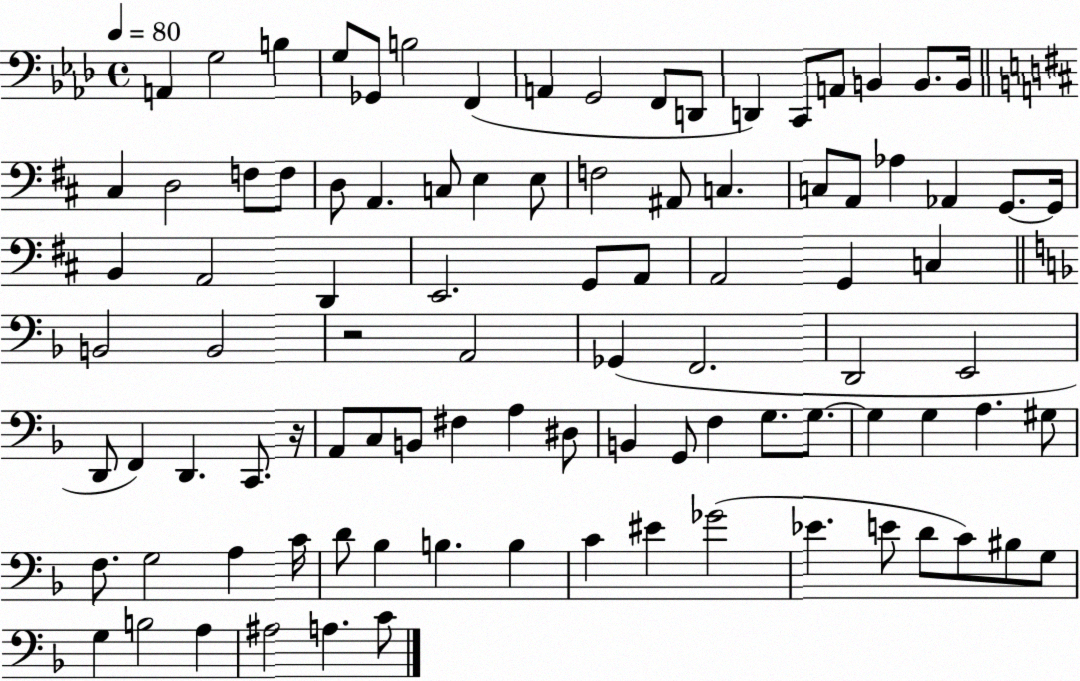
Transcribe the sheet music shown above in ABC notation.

X:1
T:
M:C
L:1/8
Q:1/4=80
K:Ab clef=bass
=A,,2 G,4 =B,2 | G, _G,, =B,4 (F,,2 | =A,,2 G,,4 F,, =D,, | =D,,2) C,, =A,, =B,,2 =B,,3/2 =B,,/2 ||
K:D clef=bass
C,2 D,4 =F, =F, | D, A,,3 =C, E,2 E, | =F,4 ^A,, =C,3 | =C, A,, _A,2 _A,,2 G,,3/2- G,,/2 |
B,,2 A,,4 D,,2 | E,,6 G,, A,, | A,,4 G,,2 =C,2 ||
K:Dm clef=bass
=B,,4 =B,,4 | z4 A,,4 | (_G,,2 F,,6 | D,,4 E,,4 |
D,, F,,2) D,,3 C,,3/2 z/2 | A,, C, =B,, ^F,2 A,2 ^D, | =B,,2 G,, F,2 G,3/2 G,3/2- | G,2 G,2 A,3 ^G, |
F,3/2 G,4 A,2 C/2 | D B,2 =B,3 =B,2 | C2 ^E2 (_G4 | _E3 =E D C) ^B, G, |
G,2 =B,4 A,2 | ^A,4 =A,3 C |]